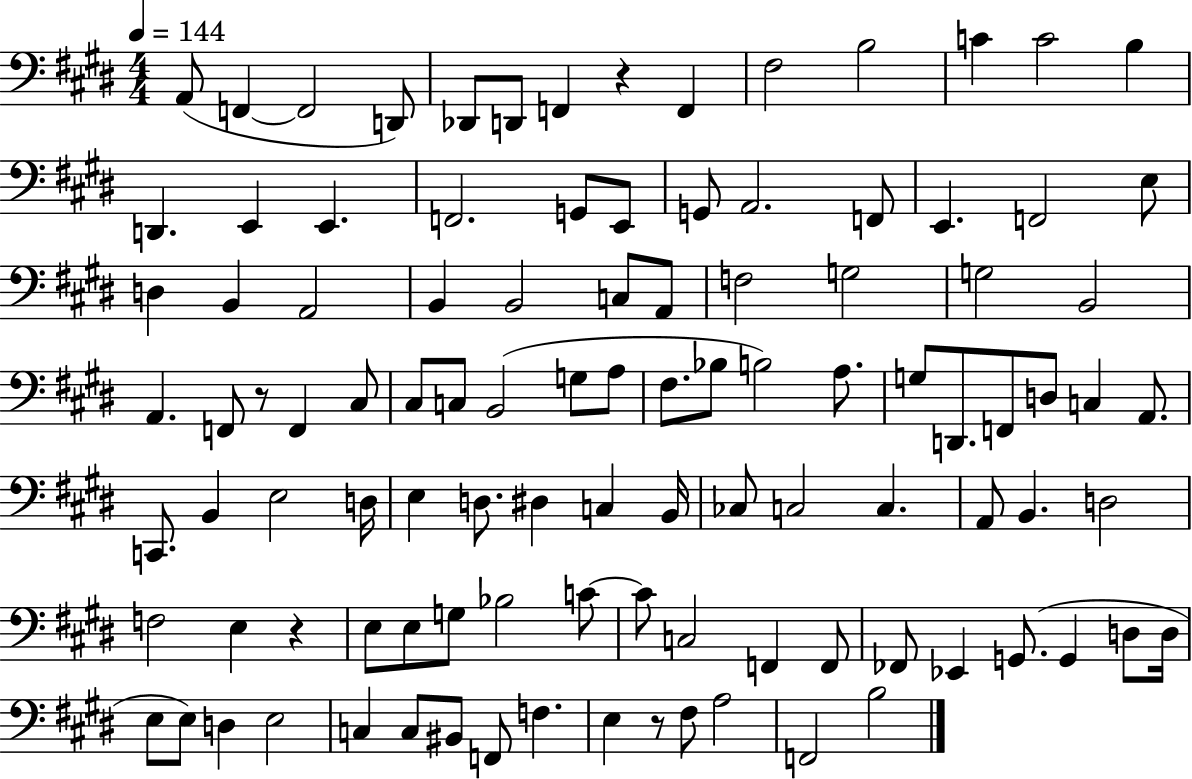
X:1
T:
M:4/4
L:1/8
Q:1/4=144
K:E clef=bass
(A,, =F,,2- =F,,4 =D,,) | _D,, =D,, =F,,2 z2 =F,,2 | F,4 B,4 | =C2 =C4 B,2 |
=D,,3 E,,2 E,,3 | =F,,6 =G,, E,, | =G,, A,,6 =F,, | E,,3 =F,,4 E, |
=D,2 B,,2 A,,4 | B,,2 B,,4 =C, A,, | =F,4 =G,4 | =G,4 B,,4 |
A,,3 =F,, z =F,,2 C, | C, =C, (B,,4 =G, A, | F,3/2 _B, =B,4) A,3/2 | =G, =D,,3/2 =F,, =D, =C,2 A,,3/2 |
=C,,3/2 B,,2 E,4 =D,/2 | E,2 =D,3/2 ^D,2 =C,2 B,,/2 | _C, =C,4 =C,3 | A,, B,,3 =D,4 |
=F,4 E,2 z2 | E, E, =G, _B,4 =C- | =C =C,4 =F,,2 =F,, | _F,, _E,,2 (=G,,3/2 =G,,2 =D, =D,/2 |
E, E,) =D,2 E,4 | =C,2 =C, ^B,, =F,, =F,3 | E,2 z F, A,4 | =F,,4 B,4 |]